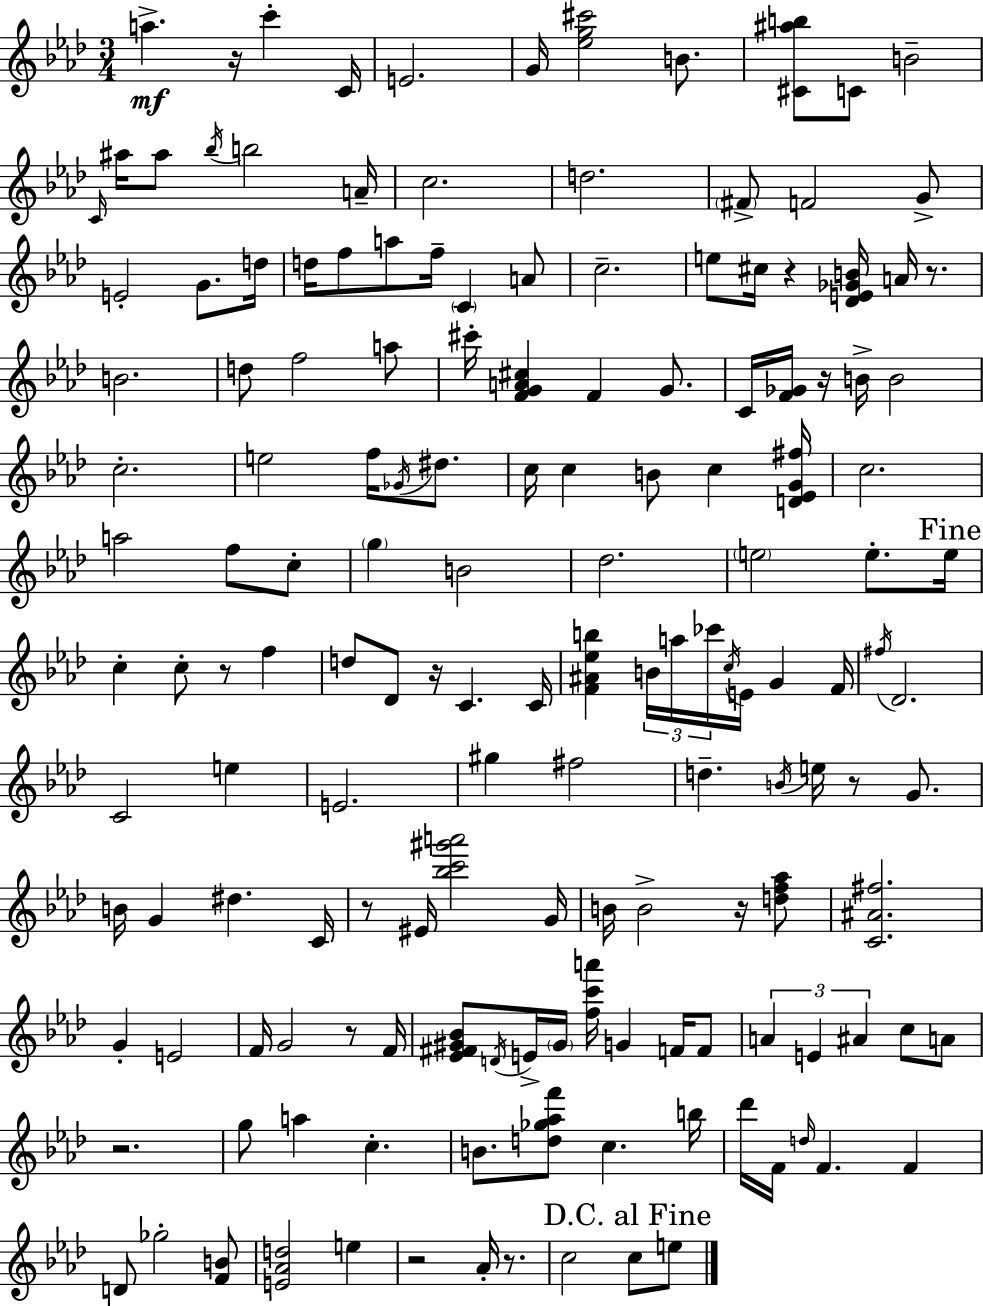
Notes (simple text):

A5/q. R/s C6/q C4/s E4/h. G4/s [Eb5,G5,C#6]/h B4/e. [C#4,A#5,B5]/e C4/e B4/h {C4/s} A#5/s A#5/e {Bb5/s} B5/h A4/s C5/h. D5/h. F#4/e F4/h G4/e E4/h G4/e. D5/s D5/s F5/e A5/e F5/s C4/q A4/e C5/h. E5/e C#5/s R/q [Db4,E4,Gb4,B4]/s A4/s R/e. B4/h. D5/e F5/h A5/e C#6/s [F4,G4,A4,C#5]/q F4/q G4/e. C4/s [F4,Gb4]/s R/s B4/s B4/h C5/h. E5/h F5/s {Gb4/s} D#5/e. C5/s C5/q B4/e C5/q [D4,Eb4,G4,F#5]/s C5/h. A5/h F5/e C5/e G5/q B4/h Db5/h. E5/h E5/e. E5/s C5/q C5/e R/e F5/q D5/e Db4/e R/s C4/q. C4/s [F4,A#4,Eb5,B5]/q 3(B4/s A5/s Cb6/s) {C5/s} E4/s G4/q F4/s {F#5/s} Db4/h. C4/h E5/q E4/h. G#5/q F#5/h D5/q. {B4/s} E5/s R/e G4/e. B4/s G4/q D#5/q. C4/s R/e E#4/s [Bb5,C6,G#6,A6]/h G4/s B4/s B4/h R/s [D5,F5,Ab5]/e [C4,A#4,F#5]/h. G4/q E4/h F4/s G4/h R/e F4/s [Eb4,F#4,G#4,Bb4]/e {D4/s} E4/s G#4/s [F5,C6,A6]/s G4/q F4/s F4/e 3(A4/q E4/q A#4/q) C5/e A4/e R/h. G5/e A5/q C5/q. B4/e. [D5,Gb5,Ab5,F6]/e C5/q. B5/s Db6/s F4/s {D5/s} F4/q. F4/q D4/e Gb5/h [F4,B4]/e [E4,Ab4,D5]/h E5/q R/h Ab4/s R/e. C5/h C5/e E5/e